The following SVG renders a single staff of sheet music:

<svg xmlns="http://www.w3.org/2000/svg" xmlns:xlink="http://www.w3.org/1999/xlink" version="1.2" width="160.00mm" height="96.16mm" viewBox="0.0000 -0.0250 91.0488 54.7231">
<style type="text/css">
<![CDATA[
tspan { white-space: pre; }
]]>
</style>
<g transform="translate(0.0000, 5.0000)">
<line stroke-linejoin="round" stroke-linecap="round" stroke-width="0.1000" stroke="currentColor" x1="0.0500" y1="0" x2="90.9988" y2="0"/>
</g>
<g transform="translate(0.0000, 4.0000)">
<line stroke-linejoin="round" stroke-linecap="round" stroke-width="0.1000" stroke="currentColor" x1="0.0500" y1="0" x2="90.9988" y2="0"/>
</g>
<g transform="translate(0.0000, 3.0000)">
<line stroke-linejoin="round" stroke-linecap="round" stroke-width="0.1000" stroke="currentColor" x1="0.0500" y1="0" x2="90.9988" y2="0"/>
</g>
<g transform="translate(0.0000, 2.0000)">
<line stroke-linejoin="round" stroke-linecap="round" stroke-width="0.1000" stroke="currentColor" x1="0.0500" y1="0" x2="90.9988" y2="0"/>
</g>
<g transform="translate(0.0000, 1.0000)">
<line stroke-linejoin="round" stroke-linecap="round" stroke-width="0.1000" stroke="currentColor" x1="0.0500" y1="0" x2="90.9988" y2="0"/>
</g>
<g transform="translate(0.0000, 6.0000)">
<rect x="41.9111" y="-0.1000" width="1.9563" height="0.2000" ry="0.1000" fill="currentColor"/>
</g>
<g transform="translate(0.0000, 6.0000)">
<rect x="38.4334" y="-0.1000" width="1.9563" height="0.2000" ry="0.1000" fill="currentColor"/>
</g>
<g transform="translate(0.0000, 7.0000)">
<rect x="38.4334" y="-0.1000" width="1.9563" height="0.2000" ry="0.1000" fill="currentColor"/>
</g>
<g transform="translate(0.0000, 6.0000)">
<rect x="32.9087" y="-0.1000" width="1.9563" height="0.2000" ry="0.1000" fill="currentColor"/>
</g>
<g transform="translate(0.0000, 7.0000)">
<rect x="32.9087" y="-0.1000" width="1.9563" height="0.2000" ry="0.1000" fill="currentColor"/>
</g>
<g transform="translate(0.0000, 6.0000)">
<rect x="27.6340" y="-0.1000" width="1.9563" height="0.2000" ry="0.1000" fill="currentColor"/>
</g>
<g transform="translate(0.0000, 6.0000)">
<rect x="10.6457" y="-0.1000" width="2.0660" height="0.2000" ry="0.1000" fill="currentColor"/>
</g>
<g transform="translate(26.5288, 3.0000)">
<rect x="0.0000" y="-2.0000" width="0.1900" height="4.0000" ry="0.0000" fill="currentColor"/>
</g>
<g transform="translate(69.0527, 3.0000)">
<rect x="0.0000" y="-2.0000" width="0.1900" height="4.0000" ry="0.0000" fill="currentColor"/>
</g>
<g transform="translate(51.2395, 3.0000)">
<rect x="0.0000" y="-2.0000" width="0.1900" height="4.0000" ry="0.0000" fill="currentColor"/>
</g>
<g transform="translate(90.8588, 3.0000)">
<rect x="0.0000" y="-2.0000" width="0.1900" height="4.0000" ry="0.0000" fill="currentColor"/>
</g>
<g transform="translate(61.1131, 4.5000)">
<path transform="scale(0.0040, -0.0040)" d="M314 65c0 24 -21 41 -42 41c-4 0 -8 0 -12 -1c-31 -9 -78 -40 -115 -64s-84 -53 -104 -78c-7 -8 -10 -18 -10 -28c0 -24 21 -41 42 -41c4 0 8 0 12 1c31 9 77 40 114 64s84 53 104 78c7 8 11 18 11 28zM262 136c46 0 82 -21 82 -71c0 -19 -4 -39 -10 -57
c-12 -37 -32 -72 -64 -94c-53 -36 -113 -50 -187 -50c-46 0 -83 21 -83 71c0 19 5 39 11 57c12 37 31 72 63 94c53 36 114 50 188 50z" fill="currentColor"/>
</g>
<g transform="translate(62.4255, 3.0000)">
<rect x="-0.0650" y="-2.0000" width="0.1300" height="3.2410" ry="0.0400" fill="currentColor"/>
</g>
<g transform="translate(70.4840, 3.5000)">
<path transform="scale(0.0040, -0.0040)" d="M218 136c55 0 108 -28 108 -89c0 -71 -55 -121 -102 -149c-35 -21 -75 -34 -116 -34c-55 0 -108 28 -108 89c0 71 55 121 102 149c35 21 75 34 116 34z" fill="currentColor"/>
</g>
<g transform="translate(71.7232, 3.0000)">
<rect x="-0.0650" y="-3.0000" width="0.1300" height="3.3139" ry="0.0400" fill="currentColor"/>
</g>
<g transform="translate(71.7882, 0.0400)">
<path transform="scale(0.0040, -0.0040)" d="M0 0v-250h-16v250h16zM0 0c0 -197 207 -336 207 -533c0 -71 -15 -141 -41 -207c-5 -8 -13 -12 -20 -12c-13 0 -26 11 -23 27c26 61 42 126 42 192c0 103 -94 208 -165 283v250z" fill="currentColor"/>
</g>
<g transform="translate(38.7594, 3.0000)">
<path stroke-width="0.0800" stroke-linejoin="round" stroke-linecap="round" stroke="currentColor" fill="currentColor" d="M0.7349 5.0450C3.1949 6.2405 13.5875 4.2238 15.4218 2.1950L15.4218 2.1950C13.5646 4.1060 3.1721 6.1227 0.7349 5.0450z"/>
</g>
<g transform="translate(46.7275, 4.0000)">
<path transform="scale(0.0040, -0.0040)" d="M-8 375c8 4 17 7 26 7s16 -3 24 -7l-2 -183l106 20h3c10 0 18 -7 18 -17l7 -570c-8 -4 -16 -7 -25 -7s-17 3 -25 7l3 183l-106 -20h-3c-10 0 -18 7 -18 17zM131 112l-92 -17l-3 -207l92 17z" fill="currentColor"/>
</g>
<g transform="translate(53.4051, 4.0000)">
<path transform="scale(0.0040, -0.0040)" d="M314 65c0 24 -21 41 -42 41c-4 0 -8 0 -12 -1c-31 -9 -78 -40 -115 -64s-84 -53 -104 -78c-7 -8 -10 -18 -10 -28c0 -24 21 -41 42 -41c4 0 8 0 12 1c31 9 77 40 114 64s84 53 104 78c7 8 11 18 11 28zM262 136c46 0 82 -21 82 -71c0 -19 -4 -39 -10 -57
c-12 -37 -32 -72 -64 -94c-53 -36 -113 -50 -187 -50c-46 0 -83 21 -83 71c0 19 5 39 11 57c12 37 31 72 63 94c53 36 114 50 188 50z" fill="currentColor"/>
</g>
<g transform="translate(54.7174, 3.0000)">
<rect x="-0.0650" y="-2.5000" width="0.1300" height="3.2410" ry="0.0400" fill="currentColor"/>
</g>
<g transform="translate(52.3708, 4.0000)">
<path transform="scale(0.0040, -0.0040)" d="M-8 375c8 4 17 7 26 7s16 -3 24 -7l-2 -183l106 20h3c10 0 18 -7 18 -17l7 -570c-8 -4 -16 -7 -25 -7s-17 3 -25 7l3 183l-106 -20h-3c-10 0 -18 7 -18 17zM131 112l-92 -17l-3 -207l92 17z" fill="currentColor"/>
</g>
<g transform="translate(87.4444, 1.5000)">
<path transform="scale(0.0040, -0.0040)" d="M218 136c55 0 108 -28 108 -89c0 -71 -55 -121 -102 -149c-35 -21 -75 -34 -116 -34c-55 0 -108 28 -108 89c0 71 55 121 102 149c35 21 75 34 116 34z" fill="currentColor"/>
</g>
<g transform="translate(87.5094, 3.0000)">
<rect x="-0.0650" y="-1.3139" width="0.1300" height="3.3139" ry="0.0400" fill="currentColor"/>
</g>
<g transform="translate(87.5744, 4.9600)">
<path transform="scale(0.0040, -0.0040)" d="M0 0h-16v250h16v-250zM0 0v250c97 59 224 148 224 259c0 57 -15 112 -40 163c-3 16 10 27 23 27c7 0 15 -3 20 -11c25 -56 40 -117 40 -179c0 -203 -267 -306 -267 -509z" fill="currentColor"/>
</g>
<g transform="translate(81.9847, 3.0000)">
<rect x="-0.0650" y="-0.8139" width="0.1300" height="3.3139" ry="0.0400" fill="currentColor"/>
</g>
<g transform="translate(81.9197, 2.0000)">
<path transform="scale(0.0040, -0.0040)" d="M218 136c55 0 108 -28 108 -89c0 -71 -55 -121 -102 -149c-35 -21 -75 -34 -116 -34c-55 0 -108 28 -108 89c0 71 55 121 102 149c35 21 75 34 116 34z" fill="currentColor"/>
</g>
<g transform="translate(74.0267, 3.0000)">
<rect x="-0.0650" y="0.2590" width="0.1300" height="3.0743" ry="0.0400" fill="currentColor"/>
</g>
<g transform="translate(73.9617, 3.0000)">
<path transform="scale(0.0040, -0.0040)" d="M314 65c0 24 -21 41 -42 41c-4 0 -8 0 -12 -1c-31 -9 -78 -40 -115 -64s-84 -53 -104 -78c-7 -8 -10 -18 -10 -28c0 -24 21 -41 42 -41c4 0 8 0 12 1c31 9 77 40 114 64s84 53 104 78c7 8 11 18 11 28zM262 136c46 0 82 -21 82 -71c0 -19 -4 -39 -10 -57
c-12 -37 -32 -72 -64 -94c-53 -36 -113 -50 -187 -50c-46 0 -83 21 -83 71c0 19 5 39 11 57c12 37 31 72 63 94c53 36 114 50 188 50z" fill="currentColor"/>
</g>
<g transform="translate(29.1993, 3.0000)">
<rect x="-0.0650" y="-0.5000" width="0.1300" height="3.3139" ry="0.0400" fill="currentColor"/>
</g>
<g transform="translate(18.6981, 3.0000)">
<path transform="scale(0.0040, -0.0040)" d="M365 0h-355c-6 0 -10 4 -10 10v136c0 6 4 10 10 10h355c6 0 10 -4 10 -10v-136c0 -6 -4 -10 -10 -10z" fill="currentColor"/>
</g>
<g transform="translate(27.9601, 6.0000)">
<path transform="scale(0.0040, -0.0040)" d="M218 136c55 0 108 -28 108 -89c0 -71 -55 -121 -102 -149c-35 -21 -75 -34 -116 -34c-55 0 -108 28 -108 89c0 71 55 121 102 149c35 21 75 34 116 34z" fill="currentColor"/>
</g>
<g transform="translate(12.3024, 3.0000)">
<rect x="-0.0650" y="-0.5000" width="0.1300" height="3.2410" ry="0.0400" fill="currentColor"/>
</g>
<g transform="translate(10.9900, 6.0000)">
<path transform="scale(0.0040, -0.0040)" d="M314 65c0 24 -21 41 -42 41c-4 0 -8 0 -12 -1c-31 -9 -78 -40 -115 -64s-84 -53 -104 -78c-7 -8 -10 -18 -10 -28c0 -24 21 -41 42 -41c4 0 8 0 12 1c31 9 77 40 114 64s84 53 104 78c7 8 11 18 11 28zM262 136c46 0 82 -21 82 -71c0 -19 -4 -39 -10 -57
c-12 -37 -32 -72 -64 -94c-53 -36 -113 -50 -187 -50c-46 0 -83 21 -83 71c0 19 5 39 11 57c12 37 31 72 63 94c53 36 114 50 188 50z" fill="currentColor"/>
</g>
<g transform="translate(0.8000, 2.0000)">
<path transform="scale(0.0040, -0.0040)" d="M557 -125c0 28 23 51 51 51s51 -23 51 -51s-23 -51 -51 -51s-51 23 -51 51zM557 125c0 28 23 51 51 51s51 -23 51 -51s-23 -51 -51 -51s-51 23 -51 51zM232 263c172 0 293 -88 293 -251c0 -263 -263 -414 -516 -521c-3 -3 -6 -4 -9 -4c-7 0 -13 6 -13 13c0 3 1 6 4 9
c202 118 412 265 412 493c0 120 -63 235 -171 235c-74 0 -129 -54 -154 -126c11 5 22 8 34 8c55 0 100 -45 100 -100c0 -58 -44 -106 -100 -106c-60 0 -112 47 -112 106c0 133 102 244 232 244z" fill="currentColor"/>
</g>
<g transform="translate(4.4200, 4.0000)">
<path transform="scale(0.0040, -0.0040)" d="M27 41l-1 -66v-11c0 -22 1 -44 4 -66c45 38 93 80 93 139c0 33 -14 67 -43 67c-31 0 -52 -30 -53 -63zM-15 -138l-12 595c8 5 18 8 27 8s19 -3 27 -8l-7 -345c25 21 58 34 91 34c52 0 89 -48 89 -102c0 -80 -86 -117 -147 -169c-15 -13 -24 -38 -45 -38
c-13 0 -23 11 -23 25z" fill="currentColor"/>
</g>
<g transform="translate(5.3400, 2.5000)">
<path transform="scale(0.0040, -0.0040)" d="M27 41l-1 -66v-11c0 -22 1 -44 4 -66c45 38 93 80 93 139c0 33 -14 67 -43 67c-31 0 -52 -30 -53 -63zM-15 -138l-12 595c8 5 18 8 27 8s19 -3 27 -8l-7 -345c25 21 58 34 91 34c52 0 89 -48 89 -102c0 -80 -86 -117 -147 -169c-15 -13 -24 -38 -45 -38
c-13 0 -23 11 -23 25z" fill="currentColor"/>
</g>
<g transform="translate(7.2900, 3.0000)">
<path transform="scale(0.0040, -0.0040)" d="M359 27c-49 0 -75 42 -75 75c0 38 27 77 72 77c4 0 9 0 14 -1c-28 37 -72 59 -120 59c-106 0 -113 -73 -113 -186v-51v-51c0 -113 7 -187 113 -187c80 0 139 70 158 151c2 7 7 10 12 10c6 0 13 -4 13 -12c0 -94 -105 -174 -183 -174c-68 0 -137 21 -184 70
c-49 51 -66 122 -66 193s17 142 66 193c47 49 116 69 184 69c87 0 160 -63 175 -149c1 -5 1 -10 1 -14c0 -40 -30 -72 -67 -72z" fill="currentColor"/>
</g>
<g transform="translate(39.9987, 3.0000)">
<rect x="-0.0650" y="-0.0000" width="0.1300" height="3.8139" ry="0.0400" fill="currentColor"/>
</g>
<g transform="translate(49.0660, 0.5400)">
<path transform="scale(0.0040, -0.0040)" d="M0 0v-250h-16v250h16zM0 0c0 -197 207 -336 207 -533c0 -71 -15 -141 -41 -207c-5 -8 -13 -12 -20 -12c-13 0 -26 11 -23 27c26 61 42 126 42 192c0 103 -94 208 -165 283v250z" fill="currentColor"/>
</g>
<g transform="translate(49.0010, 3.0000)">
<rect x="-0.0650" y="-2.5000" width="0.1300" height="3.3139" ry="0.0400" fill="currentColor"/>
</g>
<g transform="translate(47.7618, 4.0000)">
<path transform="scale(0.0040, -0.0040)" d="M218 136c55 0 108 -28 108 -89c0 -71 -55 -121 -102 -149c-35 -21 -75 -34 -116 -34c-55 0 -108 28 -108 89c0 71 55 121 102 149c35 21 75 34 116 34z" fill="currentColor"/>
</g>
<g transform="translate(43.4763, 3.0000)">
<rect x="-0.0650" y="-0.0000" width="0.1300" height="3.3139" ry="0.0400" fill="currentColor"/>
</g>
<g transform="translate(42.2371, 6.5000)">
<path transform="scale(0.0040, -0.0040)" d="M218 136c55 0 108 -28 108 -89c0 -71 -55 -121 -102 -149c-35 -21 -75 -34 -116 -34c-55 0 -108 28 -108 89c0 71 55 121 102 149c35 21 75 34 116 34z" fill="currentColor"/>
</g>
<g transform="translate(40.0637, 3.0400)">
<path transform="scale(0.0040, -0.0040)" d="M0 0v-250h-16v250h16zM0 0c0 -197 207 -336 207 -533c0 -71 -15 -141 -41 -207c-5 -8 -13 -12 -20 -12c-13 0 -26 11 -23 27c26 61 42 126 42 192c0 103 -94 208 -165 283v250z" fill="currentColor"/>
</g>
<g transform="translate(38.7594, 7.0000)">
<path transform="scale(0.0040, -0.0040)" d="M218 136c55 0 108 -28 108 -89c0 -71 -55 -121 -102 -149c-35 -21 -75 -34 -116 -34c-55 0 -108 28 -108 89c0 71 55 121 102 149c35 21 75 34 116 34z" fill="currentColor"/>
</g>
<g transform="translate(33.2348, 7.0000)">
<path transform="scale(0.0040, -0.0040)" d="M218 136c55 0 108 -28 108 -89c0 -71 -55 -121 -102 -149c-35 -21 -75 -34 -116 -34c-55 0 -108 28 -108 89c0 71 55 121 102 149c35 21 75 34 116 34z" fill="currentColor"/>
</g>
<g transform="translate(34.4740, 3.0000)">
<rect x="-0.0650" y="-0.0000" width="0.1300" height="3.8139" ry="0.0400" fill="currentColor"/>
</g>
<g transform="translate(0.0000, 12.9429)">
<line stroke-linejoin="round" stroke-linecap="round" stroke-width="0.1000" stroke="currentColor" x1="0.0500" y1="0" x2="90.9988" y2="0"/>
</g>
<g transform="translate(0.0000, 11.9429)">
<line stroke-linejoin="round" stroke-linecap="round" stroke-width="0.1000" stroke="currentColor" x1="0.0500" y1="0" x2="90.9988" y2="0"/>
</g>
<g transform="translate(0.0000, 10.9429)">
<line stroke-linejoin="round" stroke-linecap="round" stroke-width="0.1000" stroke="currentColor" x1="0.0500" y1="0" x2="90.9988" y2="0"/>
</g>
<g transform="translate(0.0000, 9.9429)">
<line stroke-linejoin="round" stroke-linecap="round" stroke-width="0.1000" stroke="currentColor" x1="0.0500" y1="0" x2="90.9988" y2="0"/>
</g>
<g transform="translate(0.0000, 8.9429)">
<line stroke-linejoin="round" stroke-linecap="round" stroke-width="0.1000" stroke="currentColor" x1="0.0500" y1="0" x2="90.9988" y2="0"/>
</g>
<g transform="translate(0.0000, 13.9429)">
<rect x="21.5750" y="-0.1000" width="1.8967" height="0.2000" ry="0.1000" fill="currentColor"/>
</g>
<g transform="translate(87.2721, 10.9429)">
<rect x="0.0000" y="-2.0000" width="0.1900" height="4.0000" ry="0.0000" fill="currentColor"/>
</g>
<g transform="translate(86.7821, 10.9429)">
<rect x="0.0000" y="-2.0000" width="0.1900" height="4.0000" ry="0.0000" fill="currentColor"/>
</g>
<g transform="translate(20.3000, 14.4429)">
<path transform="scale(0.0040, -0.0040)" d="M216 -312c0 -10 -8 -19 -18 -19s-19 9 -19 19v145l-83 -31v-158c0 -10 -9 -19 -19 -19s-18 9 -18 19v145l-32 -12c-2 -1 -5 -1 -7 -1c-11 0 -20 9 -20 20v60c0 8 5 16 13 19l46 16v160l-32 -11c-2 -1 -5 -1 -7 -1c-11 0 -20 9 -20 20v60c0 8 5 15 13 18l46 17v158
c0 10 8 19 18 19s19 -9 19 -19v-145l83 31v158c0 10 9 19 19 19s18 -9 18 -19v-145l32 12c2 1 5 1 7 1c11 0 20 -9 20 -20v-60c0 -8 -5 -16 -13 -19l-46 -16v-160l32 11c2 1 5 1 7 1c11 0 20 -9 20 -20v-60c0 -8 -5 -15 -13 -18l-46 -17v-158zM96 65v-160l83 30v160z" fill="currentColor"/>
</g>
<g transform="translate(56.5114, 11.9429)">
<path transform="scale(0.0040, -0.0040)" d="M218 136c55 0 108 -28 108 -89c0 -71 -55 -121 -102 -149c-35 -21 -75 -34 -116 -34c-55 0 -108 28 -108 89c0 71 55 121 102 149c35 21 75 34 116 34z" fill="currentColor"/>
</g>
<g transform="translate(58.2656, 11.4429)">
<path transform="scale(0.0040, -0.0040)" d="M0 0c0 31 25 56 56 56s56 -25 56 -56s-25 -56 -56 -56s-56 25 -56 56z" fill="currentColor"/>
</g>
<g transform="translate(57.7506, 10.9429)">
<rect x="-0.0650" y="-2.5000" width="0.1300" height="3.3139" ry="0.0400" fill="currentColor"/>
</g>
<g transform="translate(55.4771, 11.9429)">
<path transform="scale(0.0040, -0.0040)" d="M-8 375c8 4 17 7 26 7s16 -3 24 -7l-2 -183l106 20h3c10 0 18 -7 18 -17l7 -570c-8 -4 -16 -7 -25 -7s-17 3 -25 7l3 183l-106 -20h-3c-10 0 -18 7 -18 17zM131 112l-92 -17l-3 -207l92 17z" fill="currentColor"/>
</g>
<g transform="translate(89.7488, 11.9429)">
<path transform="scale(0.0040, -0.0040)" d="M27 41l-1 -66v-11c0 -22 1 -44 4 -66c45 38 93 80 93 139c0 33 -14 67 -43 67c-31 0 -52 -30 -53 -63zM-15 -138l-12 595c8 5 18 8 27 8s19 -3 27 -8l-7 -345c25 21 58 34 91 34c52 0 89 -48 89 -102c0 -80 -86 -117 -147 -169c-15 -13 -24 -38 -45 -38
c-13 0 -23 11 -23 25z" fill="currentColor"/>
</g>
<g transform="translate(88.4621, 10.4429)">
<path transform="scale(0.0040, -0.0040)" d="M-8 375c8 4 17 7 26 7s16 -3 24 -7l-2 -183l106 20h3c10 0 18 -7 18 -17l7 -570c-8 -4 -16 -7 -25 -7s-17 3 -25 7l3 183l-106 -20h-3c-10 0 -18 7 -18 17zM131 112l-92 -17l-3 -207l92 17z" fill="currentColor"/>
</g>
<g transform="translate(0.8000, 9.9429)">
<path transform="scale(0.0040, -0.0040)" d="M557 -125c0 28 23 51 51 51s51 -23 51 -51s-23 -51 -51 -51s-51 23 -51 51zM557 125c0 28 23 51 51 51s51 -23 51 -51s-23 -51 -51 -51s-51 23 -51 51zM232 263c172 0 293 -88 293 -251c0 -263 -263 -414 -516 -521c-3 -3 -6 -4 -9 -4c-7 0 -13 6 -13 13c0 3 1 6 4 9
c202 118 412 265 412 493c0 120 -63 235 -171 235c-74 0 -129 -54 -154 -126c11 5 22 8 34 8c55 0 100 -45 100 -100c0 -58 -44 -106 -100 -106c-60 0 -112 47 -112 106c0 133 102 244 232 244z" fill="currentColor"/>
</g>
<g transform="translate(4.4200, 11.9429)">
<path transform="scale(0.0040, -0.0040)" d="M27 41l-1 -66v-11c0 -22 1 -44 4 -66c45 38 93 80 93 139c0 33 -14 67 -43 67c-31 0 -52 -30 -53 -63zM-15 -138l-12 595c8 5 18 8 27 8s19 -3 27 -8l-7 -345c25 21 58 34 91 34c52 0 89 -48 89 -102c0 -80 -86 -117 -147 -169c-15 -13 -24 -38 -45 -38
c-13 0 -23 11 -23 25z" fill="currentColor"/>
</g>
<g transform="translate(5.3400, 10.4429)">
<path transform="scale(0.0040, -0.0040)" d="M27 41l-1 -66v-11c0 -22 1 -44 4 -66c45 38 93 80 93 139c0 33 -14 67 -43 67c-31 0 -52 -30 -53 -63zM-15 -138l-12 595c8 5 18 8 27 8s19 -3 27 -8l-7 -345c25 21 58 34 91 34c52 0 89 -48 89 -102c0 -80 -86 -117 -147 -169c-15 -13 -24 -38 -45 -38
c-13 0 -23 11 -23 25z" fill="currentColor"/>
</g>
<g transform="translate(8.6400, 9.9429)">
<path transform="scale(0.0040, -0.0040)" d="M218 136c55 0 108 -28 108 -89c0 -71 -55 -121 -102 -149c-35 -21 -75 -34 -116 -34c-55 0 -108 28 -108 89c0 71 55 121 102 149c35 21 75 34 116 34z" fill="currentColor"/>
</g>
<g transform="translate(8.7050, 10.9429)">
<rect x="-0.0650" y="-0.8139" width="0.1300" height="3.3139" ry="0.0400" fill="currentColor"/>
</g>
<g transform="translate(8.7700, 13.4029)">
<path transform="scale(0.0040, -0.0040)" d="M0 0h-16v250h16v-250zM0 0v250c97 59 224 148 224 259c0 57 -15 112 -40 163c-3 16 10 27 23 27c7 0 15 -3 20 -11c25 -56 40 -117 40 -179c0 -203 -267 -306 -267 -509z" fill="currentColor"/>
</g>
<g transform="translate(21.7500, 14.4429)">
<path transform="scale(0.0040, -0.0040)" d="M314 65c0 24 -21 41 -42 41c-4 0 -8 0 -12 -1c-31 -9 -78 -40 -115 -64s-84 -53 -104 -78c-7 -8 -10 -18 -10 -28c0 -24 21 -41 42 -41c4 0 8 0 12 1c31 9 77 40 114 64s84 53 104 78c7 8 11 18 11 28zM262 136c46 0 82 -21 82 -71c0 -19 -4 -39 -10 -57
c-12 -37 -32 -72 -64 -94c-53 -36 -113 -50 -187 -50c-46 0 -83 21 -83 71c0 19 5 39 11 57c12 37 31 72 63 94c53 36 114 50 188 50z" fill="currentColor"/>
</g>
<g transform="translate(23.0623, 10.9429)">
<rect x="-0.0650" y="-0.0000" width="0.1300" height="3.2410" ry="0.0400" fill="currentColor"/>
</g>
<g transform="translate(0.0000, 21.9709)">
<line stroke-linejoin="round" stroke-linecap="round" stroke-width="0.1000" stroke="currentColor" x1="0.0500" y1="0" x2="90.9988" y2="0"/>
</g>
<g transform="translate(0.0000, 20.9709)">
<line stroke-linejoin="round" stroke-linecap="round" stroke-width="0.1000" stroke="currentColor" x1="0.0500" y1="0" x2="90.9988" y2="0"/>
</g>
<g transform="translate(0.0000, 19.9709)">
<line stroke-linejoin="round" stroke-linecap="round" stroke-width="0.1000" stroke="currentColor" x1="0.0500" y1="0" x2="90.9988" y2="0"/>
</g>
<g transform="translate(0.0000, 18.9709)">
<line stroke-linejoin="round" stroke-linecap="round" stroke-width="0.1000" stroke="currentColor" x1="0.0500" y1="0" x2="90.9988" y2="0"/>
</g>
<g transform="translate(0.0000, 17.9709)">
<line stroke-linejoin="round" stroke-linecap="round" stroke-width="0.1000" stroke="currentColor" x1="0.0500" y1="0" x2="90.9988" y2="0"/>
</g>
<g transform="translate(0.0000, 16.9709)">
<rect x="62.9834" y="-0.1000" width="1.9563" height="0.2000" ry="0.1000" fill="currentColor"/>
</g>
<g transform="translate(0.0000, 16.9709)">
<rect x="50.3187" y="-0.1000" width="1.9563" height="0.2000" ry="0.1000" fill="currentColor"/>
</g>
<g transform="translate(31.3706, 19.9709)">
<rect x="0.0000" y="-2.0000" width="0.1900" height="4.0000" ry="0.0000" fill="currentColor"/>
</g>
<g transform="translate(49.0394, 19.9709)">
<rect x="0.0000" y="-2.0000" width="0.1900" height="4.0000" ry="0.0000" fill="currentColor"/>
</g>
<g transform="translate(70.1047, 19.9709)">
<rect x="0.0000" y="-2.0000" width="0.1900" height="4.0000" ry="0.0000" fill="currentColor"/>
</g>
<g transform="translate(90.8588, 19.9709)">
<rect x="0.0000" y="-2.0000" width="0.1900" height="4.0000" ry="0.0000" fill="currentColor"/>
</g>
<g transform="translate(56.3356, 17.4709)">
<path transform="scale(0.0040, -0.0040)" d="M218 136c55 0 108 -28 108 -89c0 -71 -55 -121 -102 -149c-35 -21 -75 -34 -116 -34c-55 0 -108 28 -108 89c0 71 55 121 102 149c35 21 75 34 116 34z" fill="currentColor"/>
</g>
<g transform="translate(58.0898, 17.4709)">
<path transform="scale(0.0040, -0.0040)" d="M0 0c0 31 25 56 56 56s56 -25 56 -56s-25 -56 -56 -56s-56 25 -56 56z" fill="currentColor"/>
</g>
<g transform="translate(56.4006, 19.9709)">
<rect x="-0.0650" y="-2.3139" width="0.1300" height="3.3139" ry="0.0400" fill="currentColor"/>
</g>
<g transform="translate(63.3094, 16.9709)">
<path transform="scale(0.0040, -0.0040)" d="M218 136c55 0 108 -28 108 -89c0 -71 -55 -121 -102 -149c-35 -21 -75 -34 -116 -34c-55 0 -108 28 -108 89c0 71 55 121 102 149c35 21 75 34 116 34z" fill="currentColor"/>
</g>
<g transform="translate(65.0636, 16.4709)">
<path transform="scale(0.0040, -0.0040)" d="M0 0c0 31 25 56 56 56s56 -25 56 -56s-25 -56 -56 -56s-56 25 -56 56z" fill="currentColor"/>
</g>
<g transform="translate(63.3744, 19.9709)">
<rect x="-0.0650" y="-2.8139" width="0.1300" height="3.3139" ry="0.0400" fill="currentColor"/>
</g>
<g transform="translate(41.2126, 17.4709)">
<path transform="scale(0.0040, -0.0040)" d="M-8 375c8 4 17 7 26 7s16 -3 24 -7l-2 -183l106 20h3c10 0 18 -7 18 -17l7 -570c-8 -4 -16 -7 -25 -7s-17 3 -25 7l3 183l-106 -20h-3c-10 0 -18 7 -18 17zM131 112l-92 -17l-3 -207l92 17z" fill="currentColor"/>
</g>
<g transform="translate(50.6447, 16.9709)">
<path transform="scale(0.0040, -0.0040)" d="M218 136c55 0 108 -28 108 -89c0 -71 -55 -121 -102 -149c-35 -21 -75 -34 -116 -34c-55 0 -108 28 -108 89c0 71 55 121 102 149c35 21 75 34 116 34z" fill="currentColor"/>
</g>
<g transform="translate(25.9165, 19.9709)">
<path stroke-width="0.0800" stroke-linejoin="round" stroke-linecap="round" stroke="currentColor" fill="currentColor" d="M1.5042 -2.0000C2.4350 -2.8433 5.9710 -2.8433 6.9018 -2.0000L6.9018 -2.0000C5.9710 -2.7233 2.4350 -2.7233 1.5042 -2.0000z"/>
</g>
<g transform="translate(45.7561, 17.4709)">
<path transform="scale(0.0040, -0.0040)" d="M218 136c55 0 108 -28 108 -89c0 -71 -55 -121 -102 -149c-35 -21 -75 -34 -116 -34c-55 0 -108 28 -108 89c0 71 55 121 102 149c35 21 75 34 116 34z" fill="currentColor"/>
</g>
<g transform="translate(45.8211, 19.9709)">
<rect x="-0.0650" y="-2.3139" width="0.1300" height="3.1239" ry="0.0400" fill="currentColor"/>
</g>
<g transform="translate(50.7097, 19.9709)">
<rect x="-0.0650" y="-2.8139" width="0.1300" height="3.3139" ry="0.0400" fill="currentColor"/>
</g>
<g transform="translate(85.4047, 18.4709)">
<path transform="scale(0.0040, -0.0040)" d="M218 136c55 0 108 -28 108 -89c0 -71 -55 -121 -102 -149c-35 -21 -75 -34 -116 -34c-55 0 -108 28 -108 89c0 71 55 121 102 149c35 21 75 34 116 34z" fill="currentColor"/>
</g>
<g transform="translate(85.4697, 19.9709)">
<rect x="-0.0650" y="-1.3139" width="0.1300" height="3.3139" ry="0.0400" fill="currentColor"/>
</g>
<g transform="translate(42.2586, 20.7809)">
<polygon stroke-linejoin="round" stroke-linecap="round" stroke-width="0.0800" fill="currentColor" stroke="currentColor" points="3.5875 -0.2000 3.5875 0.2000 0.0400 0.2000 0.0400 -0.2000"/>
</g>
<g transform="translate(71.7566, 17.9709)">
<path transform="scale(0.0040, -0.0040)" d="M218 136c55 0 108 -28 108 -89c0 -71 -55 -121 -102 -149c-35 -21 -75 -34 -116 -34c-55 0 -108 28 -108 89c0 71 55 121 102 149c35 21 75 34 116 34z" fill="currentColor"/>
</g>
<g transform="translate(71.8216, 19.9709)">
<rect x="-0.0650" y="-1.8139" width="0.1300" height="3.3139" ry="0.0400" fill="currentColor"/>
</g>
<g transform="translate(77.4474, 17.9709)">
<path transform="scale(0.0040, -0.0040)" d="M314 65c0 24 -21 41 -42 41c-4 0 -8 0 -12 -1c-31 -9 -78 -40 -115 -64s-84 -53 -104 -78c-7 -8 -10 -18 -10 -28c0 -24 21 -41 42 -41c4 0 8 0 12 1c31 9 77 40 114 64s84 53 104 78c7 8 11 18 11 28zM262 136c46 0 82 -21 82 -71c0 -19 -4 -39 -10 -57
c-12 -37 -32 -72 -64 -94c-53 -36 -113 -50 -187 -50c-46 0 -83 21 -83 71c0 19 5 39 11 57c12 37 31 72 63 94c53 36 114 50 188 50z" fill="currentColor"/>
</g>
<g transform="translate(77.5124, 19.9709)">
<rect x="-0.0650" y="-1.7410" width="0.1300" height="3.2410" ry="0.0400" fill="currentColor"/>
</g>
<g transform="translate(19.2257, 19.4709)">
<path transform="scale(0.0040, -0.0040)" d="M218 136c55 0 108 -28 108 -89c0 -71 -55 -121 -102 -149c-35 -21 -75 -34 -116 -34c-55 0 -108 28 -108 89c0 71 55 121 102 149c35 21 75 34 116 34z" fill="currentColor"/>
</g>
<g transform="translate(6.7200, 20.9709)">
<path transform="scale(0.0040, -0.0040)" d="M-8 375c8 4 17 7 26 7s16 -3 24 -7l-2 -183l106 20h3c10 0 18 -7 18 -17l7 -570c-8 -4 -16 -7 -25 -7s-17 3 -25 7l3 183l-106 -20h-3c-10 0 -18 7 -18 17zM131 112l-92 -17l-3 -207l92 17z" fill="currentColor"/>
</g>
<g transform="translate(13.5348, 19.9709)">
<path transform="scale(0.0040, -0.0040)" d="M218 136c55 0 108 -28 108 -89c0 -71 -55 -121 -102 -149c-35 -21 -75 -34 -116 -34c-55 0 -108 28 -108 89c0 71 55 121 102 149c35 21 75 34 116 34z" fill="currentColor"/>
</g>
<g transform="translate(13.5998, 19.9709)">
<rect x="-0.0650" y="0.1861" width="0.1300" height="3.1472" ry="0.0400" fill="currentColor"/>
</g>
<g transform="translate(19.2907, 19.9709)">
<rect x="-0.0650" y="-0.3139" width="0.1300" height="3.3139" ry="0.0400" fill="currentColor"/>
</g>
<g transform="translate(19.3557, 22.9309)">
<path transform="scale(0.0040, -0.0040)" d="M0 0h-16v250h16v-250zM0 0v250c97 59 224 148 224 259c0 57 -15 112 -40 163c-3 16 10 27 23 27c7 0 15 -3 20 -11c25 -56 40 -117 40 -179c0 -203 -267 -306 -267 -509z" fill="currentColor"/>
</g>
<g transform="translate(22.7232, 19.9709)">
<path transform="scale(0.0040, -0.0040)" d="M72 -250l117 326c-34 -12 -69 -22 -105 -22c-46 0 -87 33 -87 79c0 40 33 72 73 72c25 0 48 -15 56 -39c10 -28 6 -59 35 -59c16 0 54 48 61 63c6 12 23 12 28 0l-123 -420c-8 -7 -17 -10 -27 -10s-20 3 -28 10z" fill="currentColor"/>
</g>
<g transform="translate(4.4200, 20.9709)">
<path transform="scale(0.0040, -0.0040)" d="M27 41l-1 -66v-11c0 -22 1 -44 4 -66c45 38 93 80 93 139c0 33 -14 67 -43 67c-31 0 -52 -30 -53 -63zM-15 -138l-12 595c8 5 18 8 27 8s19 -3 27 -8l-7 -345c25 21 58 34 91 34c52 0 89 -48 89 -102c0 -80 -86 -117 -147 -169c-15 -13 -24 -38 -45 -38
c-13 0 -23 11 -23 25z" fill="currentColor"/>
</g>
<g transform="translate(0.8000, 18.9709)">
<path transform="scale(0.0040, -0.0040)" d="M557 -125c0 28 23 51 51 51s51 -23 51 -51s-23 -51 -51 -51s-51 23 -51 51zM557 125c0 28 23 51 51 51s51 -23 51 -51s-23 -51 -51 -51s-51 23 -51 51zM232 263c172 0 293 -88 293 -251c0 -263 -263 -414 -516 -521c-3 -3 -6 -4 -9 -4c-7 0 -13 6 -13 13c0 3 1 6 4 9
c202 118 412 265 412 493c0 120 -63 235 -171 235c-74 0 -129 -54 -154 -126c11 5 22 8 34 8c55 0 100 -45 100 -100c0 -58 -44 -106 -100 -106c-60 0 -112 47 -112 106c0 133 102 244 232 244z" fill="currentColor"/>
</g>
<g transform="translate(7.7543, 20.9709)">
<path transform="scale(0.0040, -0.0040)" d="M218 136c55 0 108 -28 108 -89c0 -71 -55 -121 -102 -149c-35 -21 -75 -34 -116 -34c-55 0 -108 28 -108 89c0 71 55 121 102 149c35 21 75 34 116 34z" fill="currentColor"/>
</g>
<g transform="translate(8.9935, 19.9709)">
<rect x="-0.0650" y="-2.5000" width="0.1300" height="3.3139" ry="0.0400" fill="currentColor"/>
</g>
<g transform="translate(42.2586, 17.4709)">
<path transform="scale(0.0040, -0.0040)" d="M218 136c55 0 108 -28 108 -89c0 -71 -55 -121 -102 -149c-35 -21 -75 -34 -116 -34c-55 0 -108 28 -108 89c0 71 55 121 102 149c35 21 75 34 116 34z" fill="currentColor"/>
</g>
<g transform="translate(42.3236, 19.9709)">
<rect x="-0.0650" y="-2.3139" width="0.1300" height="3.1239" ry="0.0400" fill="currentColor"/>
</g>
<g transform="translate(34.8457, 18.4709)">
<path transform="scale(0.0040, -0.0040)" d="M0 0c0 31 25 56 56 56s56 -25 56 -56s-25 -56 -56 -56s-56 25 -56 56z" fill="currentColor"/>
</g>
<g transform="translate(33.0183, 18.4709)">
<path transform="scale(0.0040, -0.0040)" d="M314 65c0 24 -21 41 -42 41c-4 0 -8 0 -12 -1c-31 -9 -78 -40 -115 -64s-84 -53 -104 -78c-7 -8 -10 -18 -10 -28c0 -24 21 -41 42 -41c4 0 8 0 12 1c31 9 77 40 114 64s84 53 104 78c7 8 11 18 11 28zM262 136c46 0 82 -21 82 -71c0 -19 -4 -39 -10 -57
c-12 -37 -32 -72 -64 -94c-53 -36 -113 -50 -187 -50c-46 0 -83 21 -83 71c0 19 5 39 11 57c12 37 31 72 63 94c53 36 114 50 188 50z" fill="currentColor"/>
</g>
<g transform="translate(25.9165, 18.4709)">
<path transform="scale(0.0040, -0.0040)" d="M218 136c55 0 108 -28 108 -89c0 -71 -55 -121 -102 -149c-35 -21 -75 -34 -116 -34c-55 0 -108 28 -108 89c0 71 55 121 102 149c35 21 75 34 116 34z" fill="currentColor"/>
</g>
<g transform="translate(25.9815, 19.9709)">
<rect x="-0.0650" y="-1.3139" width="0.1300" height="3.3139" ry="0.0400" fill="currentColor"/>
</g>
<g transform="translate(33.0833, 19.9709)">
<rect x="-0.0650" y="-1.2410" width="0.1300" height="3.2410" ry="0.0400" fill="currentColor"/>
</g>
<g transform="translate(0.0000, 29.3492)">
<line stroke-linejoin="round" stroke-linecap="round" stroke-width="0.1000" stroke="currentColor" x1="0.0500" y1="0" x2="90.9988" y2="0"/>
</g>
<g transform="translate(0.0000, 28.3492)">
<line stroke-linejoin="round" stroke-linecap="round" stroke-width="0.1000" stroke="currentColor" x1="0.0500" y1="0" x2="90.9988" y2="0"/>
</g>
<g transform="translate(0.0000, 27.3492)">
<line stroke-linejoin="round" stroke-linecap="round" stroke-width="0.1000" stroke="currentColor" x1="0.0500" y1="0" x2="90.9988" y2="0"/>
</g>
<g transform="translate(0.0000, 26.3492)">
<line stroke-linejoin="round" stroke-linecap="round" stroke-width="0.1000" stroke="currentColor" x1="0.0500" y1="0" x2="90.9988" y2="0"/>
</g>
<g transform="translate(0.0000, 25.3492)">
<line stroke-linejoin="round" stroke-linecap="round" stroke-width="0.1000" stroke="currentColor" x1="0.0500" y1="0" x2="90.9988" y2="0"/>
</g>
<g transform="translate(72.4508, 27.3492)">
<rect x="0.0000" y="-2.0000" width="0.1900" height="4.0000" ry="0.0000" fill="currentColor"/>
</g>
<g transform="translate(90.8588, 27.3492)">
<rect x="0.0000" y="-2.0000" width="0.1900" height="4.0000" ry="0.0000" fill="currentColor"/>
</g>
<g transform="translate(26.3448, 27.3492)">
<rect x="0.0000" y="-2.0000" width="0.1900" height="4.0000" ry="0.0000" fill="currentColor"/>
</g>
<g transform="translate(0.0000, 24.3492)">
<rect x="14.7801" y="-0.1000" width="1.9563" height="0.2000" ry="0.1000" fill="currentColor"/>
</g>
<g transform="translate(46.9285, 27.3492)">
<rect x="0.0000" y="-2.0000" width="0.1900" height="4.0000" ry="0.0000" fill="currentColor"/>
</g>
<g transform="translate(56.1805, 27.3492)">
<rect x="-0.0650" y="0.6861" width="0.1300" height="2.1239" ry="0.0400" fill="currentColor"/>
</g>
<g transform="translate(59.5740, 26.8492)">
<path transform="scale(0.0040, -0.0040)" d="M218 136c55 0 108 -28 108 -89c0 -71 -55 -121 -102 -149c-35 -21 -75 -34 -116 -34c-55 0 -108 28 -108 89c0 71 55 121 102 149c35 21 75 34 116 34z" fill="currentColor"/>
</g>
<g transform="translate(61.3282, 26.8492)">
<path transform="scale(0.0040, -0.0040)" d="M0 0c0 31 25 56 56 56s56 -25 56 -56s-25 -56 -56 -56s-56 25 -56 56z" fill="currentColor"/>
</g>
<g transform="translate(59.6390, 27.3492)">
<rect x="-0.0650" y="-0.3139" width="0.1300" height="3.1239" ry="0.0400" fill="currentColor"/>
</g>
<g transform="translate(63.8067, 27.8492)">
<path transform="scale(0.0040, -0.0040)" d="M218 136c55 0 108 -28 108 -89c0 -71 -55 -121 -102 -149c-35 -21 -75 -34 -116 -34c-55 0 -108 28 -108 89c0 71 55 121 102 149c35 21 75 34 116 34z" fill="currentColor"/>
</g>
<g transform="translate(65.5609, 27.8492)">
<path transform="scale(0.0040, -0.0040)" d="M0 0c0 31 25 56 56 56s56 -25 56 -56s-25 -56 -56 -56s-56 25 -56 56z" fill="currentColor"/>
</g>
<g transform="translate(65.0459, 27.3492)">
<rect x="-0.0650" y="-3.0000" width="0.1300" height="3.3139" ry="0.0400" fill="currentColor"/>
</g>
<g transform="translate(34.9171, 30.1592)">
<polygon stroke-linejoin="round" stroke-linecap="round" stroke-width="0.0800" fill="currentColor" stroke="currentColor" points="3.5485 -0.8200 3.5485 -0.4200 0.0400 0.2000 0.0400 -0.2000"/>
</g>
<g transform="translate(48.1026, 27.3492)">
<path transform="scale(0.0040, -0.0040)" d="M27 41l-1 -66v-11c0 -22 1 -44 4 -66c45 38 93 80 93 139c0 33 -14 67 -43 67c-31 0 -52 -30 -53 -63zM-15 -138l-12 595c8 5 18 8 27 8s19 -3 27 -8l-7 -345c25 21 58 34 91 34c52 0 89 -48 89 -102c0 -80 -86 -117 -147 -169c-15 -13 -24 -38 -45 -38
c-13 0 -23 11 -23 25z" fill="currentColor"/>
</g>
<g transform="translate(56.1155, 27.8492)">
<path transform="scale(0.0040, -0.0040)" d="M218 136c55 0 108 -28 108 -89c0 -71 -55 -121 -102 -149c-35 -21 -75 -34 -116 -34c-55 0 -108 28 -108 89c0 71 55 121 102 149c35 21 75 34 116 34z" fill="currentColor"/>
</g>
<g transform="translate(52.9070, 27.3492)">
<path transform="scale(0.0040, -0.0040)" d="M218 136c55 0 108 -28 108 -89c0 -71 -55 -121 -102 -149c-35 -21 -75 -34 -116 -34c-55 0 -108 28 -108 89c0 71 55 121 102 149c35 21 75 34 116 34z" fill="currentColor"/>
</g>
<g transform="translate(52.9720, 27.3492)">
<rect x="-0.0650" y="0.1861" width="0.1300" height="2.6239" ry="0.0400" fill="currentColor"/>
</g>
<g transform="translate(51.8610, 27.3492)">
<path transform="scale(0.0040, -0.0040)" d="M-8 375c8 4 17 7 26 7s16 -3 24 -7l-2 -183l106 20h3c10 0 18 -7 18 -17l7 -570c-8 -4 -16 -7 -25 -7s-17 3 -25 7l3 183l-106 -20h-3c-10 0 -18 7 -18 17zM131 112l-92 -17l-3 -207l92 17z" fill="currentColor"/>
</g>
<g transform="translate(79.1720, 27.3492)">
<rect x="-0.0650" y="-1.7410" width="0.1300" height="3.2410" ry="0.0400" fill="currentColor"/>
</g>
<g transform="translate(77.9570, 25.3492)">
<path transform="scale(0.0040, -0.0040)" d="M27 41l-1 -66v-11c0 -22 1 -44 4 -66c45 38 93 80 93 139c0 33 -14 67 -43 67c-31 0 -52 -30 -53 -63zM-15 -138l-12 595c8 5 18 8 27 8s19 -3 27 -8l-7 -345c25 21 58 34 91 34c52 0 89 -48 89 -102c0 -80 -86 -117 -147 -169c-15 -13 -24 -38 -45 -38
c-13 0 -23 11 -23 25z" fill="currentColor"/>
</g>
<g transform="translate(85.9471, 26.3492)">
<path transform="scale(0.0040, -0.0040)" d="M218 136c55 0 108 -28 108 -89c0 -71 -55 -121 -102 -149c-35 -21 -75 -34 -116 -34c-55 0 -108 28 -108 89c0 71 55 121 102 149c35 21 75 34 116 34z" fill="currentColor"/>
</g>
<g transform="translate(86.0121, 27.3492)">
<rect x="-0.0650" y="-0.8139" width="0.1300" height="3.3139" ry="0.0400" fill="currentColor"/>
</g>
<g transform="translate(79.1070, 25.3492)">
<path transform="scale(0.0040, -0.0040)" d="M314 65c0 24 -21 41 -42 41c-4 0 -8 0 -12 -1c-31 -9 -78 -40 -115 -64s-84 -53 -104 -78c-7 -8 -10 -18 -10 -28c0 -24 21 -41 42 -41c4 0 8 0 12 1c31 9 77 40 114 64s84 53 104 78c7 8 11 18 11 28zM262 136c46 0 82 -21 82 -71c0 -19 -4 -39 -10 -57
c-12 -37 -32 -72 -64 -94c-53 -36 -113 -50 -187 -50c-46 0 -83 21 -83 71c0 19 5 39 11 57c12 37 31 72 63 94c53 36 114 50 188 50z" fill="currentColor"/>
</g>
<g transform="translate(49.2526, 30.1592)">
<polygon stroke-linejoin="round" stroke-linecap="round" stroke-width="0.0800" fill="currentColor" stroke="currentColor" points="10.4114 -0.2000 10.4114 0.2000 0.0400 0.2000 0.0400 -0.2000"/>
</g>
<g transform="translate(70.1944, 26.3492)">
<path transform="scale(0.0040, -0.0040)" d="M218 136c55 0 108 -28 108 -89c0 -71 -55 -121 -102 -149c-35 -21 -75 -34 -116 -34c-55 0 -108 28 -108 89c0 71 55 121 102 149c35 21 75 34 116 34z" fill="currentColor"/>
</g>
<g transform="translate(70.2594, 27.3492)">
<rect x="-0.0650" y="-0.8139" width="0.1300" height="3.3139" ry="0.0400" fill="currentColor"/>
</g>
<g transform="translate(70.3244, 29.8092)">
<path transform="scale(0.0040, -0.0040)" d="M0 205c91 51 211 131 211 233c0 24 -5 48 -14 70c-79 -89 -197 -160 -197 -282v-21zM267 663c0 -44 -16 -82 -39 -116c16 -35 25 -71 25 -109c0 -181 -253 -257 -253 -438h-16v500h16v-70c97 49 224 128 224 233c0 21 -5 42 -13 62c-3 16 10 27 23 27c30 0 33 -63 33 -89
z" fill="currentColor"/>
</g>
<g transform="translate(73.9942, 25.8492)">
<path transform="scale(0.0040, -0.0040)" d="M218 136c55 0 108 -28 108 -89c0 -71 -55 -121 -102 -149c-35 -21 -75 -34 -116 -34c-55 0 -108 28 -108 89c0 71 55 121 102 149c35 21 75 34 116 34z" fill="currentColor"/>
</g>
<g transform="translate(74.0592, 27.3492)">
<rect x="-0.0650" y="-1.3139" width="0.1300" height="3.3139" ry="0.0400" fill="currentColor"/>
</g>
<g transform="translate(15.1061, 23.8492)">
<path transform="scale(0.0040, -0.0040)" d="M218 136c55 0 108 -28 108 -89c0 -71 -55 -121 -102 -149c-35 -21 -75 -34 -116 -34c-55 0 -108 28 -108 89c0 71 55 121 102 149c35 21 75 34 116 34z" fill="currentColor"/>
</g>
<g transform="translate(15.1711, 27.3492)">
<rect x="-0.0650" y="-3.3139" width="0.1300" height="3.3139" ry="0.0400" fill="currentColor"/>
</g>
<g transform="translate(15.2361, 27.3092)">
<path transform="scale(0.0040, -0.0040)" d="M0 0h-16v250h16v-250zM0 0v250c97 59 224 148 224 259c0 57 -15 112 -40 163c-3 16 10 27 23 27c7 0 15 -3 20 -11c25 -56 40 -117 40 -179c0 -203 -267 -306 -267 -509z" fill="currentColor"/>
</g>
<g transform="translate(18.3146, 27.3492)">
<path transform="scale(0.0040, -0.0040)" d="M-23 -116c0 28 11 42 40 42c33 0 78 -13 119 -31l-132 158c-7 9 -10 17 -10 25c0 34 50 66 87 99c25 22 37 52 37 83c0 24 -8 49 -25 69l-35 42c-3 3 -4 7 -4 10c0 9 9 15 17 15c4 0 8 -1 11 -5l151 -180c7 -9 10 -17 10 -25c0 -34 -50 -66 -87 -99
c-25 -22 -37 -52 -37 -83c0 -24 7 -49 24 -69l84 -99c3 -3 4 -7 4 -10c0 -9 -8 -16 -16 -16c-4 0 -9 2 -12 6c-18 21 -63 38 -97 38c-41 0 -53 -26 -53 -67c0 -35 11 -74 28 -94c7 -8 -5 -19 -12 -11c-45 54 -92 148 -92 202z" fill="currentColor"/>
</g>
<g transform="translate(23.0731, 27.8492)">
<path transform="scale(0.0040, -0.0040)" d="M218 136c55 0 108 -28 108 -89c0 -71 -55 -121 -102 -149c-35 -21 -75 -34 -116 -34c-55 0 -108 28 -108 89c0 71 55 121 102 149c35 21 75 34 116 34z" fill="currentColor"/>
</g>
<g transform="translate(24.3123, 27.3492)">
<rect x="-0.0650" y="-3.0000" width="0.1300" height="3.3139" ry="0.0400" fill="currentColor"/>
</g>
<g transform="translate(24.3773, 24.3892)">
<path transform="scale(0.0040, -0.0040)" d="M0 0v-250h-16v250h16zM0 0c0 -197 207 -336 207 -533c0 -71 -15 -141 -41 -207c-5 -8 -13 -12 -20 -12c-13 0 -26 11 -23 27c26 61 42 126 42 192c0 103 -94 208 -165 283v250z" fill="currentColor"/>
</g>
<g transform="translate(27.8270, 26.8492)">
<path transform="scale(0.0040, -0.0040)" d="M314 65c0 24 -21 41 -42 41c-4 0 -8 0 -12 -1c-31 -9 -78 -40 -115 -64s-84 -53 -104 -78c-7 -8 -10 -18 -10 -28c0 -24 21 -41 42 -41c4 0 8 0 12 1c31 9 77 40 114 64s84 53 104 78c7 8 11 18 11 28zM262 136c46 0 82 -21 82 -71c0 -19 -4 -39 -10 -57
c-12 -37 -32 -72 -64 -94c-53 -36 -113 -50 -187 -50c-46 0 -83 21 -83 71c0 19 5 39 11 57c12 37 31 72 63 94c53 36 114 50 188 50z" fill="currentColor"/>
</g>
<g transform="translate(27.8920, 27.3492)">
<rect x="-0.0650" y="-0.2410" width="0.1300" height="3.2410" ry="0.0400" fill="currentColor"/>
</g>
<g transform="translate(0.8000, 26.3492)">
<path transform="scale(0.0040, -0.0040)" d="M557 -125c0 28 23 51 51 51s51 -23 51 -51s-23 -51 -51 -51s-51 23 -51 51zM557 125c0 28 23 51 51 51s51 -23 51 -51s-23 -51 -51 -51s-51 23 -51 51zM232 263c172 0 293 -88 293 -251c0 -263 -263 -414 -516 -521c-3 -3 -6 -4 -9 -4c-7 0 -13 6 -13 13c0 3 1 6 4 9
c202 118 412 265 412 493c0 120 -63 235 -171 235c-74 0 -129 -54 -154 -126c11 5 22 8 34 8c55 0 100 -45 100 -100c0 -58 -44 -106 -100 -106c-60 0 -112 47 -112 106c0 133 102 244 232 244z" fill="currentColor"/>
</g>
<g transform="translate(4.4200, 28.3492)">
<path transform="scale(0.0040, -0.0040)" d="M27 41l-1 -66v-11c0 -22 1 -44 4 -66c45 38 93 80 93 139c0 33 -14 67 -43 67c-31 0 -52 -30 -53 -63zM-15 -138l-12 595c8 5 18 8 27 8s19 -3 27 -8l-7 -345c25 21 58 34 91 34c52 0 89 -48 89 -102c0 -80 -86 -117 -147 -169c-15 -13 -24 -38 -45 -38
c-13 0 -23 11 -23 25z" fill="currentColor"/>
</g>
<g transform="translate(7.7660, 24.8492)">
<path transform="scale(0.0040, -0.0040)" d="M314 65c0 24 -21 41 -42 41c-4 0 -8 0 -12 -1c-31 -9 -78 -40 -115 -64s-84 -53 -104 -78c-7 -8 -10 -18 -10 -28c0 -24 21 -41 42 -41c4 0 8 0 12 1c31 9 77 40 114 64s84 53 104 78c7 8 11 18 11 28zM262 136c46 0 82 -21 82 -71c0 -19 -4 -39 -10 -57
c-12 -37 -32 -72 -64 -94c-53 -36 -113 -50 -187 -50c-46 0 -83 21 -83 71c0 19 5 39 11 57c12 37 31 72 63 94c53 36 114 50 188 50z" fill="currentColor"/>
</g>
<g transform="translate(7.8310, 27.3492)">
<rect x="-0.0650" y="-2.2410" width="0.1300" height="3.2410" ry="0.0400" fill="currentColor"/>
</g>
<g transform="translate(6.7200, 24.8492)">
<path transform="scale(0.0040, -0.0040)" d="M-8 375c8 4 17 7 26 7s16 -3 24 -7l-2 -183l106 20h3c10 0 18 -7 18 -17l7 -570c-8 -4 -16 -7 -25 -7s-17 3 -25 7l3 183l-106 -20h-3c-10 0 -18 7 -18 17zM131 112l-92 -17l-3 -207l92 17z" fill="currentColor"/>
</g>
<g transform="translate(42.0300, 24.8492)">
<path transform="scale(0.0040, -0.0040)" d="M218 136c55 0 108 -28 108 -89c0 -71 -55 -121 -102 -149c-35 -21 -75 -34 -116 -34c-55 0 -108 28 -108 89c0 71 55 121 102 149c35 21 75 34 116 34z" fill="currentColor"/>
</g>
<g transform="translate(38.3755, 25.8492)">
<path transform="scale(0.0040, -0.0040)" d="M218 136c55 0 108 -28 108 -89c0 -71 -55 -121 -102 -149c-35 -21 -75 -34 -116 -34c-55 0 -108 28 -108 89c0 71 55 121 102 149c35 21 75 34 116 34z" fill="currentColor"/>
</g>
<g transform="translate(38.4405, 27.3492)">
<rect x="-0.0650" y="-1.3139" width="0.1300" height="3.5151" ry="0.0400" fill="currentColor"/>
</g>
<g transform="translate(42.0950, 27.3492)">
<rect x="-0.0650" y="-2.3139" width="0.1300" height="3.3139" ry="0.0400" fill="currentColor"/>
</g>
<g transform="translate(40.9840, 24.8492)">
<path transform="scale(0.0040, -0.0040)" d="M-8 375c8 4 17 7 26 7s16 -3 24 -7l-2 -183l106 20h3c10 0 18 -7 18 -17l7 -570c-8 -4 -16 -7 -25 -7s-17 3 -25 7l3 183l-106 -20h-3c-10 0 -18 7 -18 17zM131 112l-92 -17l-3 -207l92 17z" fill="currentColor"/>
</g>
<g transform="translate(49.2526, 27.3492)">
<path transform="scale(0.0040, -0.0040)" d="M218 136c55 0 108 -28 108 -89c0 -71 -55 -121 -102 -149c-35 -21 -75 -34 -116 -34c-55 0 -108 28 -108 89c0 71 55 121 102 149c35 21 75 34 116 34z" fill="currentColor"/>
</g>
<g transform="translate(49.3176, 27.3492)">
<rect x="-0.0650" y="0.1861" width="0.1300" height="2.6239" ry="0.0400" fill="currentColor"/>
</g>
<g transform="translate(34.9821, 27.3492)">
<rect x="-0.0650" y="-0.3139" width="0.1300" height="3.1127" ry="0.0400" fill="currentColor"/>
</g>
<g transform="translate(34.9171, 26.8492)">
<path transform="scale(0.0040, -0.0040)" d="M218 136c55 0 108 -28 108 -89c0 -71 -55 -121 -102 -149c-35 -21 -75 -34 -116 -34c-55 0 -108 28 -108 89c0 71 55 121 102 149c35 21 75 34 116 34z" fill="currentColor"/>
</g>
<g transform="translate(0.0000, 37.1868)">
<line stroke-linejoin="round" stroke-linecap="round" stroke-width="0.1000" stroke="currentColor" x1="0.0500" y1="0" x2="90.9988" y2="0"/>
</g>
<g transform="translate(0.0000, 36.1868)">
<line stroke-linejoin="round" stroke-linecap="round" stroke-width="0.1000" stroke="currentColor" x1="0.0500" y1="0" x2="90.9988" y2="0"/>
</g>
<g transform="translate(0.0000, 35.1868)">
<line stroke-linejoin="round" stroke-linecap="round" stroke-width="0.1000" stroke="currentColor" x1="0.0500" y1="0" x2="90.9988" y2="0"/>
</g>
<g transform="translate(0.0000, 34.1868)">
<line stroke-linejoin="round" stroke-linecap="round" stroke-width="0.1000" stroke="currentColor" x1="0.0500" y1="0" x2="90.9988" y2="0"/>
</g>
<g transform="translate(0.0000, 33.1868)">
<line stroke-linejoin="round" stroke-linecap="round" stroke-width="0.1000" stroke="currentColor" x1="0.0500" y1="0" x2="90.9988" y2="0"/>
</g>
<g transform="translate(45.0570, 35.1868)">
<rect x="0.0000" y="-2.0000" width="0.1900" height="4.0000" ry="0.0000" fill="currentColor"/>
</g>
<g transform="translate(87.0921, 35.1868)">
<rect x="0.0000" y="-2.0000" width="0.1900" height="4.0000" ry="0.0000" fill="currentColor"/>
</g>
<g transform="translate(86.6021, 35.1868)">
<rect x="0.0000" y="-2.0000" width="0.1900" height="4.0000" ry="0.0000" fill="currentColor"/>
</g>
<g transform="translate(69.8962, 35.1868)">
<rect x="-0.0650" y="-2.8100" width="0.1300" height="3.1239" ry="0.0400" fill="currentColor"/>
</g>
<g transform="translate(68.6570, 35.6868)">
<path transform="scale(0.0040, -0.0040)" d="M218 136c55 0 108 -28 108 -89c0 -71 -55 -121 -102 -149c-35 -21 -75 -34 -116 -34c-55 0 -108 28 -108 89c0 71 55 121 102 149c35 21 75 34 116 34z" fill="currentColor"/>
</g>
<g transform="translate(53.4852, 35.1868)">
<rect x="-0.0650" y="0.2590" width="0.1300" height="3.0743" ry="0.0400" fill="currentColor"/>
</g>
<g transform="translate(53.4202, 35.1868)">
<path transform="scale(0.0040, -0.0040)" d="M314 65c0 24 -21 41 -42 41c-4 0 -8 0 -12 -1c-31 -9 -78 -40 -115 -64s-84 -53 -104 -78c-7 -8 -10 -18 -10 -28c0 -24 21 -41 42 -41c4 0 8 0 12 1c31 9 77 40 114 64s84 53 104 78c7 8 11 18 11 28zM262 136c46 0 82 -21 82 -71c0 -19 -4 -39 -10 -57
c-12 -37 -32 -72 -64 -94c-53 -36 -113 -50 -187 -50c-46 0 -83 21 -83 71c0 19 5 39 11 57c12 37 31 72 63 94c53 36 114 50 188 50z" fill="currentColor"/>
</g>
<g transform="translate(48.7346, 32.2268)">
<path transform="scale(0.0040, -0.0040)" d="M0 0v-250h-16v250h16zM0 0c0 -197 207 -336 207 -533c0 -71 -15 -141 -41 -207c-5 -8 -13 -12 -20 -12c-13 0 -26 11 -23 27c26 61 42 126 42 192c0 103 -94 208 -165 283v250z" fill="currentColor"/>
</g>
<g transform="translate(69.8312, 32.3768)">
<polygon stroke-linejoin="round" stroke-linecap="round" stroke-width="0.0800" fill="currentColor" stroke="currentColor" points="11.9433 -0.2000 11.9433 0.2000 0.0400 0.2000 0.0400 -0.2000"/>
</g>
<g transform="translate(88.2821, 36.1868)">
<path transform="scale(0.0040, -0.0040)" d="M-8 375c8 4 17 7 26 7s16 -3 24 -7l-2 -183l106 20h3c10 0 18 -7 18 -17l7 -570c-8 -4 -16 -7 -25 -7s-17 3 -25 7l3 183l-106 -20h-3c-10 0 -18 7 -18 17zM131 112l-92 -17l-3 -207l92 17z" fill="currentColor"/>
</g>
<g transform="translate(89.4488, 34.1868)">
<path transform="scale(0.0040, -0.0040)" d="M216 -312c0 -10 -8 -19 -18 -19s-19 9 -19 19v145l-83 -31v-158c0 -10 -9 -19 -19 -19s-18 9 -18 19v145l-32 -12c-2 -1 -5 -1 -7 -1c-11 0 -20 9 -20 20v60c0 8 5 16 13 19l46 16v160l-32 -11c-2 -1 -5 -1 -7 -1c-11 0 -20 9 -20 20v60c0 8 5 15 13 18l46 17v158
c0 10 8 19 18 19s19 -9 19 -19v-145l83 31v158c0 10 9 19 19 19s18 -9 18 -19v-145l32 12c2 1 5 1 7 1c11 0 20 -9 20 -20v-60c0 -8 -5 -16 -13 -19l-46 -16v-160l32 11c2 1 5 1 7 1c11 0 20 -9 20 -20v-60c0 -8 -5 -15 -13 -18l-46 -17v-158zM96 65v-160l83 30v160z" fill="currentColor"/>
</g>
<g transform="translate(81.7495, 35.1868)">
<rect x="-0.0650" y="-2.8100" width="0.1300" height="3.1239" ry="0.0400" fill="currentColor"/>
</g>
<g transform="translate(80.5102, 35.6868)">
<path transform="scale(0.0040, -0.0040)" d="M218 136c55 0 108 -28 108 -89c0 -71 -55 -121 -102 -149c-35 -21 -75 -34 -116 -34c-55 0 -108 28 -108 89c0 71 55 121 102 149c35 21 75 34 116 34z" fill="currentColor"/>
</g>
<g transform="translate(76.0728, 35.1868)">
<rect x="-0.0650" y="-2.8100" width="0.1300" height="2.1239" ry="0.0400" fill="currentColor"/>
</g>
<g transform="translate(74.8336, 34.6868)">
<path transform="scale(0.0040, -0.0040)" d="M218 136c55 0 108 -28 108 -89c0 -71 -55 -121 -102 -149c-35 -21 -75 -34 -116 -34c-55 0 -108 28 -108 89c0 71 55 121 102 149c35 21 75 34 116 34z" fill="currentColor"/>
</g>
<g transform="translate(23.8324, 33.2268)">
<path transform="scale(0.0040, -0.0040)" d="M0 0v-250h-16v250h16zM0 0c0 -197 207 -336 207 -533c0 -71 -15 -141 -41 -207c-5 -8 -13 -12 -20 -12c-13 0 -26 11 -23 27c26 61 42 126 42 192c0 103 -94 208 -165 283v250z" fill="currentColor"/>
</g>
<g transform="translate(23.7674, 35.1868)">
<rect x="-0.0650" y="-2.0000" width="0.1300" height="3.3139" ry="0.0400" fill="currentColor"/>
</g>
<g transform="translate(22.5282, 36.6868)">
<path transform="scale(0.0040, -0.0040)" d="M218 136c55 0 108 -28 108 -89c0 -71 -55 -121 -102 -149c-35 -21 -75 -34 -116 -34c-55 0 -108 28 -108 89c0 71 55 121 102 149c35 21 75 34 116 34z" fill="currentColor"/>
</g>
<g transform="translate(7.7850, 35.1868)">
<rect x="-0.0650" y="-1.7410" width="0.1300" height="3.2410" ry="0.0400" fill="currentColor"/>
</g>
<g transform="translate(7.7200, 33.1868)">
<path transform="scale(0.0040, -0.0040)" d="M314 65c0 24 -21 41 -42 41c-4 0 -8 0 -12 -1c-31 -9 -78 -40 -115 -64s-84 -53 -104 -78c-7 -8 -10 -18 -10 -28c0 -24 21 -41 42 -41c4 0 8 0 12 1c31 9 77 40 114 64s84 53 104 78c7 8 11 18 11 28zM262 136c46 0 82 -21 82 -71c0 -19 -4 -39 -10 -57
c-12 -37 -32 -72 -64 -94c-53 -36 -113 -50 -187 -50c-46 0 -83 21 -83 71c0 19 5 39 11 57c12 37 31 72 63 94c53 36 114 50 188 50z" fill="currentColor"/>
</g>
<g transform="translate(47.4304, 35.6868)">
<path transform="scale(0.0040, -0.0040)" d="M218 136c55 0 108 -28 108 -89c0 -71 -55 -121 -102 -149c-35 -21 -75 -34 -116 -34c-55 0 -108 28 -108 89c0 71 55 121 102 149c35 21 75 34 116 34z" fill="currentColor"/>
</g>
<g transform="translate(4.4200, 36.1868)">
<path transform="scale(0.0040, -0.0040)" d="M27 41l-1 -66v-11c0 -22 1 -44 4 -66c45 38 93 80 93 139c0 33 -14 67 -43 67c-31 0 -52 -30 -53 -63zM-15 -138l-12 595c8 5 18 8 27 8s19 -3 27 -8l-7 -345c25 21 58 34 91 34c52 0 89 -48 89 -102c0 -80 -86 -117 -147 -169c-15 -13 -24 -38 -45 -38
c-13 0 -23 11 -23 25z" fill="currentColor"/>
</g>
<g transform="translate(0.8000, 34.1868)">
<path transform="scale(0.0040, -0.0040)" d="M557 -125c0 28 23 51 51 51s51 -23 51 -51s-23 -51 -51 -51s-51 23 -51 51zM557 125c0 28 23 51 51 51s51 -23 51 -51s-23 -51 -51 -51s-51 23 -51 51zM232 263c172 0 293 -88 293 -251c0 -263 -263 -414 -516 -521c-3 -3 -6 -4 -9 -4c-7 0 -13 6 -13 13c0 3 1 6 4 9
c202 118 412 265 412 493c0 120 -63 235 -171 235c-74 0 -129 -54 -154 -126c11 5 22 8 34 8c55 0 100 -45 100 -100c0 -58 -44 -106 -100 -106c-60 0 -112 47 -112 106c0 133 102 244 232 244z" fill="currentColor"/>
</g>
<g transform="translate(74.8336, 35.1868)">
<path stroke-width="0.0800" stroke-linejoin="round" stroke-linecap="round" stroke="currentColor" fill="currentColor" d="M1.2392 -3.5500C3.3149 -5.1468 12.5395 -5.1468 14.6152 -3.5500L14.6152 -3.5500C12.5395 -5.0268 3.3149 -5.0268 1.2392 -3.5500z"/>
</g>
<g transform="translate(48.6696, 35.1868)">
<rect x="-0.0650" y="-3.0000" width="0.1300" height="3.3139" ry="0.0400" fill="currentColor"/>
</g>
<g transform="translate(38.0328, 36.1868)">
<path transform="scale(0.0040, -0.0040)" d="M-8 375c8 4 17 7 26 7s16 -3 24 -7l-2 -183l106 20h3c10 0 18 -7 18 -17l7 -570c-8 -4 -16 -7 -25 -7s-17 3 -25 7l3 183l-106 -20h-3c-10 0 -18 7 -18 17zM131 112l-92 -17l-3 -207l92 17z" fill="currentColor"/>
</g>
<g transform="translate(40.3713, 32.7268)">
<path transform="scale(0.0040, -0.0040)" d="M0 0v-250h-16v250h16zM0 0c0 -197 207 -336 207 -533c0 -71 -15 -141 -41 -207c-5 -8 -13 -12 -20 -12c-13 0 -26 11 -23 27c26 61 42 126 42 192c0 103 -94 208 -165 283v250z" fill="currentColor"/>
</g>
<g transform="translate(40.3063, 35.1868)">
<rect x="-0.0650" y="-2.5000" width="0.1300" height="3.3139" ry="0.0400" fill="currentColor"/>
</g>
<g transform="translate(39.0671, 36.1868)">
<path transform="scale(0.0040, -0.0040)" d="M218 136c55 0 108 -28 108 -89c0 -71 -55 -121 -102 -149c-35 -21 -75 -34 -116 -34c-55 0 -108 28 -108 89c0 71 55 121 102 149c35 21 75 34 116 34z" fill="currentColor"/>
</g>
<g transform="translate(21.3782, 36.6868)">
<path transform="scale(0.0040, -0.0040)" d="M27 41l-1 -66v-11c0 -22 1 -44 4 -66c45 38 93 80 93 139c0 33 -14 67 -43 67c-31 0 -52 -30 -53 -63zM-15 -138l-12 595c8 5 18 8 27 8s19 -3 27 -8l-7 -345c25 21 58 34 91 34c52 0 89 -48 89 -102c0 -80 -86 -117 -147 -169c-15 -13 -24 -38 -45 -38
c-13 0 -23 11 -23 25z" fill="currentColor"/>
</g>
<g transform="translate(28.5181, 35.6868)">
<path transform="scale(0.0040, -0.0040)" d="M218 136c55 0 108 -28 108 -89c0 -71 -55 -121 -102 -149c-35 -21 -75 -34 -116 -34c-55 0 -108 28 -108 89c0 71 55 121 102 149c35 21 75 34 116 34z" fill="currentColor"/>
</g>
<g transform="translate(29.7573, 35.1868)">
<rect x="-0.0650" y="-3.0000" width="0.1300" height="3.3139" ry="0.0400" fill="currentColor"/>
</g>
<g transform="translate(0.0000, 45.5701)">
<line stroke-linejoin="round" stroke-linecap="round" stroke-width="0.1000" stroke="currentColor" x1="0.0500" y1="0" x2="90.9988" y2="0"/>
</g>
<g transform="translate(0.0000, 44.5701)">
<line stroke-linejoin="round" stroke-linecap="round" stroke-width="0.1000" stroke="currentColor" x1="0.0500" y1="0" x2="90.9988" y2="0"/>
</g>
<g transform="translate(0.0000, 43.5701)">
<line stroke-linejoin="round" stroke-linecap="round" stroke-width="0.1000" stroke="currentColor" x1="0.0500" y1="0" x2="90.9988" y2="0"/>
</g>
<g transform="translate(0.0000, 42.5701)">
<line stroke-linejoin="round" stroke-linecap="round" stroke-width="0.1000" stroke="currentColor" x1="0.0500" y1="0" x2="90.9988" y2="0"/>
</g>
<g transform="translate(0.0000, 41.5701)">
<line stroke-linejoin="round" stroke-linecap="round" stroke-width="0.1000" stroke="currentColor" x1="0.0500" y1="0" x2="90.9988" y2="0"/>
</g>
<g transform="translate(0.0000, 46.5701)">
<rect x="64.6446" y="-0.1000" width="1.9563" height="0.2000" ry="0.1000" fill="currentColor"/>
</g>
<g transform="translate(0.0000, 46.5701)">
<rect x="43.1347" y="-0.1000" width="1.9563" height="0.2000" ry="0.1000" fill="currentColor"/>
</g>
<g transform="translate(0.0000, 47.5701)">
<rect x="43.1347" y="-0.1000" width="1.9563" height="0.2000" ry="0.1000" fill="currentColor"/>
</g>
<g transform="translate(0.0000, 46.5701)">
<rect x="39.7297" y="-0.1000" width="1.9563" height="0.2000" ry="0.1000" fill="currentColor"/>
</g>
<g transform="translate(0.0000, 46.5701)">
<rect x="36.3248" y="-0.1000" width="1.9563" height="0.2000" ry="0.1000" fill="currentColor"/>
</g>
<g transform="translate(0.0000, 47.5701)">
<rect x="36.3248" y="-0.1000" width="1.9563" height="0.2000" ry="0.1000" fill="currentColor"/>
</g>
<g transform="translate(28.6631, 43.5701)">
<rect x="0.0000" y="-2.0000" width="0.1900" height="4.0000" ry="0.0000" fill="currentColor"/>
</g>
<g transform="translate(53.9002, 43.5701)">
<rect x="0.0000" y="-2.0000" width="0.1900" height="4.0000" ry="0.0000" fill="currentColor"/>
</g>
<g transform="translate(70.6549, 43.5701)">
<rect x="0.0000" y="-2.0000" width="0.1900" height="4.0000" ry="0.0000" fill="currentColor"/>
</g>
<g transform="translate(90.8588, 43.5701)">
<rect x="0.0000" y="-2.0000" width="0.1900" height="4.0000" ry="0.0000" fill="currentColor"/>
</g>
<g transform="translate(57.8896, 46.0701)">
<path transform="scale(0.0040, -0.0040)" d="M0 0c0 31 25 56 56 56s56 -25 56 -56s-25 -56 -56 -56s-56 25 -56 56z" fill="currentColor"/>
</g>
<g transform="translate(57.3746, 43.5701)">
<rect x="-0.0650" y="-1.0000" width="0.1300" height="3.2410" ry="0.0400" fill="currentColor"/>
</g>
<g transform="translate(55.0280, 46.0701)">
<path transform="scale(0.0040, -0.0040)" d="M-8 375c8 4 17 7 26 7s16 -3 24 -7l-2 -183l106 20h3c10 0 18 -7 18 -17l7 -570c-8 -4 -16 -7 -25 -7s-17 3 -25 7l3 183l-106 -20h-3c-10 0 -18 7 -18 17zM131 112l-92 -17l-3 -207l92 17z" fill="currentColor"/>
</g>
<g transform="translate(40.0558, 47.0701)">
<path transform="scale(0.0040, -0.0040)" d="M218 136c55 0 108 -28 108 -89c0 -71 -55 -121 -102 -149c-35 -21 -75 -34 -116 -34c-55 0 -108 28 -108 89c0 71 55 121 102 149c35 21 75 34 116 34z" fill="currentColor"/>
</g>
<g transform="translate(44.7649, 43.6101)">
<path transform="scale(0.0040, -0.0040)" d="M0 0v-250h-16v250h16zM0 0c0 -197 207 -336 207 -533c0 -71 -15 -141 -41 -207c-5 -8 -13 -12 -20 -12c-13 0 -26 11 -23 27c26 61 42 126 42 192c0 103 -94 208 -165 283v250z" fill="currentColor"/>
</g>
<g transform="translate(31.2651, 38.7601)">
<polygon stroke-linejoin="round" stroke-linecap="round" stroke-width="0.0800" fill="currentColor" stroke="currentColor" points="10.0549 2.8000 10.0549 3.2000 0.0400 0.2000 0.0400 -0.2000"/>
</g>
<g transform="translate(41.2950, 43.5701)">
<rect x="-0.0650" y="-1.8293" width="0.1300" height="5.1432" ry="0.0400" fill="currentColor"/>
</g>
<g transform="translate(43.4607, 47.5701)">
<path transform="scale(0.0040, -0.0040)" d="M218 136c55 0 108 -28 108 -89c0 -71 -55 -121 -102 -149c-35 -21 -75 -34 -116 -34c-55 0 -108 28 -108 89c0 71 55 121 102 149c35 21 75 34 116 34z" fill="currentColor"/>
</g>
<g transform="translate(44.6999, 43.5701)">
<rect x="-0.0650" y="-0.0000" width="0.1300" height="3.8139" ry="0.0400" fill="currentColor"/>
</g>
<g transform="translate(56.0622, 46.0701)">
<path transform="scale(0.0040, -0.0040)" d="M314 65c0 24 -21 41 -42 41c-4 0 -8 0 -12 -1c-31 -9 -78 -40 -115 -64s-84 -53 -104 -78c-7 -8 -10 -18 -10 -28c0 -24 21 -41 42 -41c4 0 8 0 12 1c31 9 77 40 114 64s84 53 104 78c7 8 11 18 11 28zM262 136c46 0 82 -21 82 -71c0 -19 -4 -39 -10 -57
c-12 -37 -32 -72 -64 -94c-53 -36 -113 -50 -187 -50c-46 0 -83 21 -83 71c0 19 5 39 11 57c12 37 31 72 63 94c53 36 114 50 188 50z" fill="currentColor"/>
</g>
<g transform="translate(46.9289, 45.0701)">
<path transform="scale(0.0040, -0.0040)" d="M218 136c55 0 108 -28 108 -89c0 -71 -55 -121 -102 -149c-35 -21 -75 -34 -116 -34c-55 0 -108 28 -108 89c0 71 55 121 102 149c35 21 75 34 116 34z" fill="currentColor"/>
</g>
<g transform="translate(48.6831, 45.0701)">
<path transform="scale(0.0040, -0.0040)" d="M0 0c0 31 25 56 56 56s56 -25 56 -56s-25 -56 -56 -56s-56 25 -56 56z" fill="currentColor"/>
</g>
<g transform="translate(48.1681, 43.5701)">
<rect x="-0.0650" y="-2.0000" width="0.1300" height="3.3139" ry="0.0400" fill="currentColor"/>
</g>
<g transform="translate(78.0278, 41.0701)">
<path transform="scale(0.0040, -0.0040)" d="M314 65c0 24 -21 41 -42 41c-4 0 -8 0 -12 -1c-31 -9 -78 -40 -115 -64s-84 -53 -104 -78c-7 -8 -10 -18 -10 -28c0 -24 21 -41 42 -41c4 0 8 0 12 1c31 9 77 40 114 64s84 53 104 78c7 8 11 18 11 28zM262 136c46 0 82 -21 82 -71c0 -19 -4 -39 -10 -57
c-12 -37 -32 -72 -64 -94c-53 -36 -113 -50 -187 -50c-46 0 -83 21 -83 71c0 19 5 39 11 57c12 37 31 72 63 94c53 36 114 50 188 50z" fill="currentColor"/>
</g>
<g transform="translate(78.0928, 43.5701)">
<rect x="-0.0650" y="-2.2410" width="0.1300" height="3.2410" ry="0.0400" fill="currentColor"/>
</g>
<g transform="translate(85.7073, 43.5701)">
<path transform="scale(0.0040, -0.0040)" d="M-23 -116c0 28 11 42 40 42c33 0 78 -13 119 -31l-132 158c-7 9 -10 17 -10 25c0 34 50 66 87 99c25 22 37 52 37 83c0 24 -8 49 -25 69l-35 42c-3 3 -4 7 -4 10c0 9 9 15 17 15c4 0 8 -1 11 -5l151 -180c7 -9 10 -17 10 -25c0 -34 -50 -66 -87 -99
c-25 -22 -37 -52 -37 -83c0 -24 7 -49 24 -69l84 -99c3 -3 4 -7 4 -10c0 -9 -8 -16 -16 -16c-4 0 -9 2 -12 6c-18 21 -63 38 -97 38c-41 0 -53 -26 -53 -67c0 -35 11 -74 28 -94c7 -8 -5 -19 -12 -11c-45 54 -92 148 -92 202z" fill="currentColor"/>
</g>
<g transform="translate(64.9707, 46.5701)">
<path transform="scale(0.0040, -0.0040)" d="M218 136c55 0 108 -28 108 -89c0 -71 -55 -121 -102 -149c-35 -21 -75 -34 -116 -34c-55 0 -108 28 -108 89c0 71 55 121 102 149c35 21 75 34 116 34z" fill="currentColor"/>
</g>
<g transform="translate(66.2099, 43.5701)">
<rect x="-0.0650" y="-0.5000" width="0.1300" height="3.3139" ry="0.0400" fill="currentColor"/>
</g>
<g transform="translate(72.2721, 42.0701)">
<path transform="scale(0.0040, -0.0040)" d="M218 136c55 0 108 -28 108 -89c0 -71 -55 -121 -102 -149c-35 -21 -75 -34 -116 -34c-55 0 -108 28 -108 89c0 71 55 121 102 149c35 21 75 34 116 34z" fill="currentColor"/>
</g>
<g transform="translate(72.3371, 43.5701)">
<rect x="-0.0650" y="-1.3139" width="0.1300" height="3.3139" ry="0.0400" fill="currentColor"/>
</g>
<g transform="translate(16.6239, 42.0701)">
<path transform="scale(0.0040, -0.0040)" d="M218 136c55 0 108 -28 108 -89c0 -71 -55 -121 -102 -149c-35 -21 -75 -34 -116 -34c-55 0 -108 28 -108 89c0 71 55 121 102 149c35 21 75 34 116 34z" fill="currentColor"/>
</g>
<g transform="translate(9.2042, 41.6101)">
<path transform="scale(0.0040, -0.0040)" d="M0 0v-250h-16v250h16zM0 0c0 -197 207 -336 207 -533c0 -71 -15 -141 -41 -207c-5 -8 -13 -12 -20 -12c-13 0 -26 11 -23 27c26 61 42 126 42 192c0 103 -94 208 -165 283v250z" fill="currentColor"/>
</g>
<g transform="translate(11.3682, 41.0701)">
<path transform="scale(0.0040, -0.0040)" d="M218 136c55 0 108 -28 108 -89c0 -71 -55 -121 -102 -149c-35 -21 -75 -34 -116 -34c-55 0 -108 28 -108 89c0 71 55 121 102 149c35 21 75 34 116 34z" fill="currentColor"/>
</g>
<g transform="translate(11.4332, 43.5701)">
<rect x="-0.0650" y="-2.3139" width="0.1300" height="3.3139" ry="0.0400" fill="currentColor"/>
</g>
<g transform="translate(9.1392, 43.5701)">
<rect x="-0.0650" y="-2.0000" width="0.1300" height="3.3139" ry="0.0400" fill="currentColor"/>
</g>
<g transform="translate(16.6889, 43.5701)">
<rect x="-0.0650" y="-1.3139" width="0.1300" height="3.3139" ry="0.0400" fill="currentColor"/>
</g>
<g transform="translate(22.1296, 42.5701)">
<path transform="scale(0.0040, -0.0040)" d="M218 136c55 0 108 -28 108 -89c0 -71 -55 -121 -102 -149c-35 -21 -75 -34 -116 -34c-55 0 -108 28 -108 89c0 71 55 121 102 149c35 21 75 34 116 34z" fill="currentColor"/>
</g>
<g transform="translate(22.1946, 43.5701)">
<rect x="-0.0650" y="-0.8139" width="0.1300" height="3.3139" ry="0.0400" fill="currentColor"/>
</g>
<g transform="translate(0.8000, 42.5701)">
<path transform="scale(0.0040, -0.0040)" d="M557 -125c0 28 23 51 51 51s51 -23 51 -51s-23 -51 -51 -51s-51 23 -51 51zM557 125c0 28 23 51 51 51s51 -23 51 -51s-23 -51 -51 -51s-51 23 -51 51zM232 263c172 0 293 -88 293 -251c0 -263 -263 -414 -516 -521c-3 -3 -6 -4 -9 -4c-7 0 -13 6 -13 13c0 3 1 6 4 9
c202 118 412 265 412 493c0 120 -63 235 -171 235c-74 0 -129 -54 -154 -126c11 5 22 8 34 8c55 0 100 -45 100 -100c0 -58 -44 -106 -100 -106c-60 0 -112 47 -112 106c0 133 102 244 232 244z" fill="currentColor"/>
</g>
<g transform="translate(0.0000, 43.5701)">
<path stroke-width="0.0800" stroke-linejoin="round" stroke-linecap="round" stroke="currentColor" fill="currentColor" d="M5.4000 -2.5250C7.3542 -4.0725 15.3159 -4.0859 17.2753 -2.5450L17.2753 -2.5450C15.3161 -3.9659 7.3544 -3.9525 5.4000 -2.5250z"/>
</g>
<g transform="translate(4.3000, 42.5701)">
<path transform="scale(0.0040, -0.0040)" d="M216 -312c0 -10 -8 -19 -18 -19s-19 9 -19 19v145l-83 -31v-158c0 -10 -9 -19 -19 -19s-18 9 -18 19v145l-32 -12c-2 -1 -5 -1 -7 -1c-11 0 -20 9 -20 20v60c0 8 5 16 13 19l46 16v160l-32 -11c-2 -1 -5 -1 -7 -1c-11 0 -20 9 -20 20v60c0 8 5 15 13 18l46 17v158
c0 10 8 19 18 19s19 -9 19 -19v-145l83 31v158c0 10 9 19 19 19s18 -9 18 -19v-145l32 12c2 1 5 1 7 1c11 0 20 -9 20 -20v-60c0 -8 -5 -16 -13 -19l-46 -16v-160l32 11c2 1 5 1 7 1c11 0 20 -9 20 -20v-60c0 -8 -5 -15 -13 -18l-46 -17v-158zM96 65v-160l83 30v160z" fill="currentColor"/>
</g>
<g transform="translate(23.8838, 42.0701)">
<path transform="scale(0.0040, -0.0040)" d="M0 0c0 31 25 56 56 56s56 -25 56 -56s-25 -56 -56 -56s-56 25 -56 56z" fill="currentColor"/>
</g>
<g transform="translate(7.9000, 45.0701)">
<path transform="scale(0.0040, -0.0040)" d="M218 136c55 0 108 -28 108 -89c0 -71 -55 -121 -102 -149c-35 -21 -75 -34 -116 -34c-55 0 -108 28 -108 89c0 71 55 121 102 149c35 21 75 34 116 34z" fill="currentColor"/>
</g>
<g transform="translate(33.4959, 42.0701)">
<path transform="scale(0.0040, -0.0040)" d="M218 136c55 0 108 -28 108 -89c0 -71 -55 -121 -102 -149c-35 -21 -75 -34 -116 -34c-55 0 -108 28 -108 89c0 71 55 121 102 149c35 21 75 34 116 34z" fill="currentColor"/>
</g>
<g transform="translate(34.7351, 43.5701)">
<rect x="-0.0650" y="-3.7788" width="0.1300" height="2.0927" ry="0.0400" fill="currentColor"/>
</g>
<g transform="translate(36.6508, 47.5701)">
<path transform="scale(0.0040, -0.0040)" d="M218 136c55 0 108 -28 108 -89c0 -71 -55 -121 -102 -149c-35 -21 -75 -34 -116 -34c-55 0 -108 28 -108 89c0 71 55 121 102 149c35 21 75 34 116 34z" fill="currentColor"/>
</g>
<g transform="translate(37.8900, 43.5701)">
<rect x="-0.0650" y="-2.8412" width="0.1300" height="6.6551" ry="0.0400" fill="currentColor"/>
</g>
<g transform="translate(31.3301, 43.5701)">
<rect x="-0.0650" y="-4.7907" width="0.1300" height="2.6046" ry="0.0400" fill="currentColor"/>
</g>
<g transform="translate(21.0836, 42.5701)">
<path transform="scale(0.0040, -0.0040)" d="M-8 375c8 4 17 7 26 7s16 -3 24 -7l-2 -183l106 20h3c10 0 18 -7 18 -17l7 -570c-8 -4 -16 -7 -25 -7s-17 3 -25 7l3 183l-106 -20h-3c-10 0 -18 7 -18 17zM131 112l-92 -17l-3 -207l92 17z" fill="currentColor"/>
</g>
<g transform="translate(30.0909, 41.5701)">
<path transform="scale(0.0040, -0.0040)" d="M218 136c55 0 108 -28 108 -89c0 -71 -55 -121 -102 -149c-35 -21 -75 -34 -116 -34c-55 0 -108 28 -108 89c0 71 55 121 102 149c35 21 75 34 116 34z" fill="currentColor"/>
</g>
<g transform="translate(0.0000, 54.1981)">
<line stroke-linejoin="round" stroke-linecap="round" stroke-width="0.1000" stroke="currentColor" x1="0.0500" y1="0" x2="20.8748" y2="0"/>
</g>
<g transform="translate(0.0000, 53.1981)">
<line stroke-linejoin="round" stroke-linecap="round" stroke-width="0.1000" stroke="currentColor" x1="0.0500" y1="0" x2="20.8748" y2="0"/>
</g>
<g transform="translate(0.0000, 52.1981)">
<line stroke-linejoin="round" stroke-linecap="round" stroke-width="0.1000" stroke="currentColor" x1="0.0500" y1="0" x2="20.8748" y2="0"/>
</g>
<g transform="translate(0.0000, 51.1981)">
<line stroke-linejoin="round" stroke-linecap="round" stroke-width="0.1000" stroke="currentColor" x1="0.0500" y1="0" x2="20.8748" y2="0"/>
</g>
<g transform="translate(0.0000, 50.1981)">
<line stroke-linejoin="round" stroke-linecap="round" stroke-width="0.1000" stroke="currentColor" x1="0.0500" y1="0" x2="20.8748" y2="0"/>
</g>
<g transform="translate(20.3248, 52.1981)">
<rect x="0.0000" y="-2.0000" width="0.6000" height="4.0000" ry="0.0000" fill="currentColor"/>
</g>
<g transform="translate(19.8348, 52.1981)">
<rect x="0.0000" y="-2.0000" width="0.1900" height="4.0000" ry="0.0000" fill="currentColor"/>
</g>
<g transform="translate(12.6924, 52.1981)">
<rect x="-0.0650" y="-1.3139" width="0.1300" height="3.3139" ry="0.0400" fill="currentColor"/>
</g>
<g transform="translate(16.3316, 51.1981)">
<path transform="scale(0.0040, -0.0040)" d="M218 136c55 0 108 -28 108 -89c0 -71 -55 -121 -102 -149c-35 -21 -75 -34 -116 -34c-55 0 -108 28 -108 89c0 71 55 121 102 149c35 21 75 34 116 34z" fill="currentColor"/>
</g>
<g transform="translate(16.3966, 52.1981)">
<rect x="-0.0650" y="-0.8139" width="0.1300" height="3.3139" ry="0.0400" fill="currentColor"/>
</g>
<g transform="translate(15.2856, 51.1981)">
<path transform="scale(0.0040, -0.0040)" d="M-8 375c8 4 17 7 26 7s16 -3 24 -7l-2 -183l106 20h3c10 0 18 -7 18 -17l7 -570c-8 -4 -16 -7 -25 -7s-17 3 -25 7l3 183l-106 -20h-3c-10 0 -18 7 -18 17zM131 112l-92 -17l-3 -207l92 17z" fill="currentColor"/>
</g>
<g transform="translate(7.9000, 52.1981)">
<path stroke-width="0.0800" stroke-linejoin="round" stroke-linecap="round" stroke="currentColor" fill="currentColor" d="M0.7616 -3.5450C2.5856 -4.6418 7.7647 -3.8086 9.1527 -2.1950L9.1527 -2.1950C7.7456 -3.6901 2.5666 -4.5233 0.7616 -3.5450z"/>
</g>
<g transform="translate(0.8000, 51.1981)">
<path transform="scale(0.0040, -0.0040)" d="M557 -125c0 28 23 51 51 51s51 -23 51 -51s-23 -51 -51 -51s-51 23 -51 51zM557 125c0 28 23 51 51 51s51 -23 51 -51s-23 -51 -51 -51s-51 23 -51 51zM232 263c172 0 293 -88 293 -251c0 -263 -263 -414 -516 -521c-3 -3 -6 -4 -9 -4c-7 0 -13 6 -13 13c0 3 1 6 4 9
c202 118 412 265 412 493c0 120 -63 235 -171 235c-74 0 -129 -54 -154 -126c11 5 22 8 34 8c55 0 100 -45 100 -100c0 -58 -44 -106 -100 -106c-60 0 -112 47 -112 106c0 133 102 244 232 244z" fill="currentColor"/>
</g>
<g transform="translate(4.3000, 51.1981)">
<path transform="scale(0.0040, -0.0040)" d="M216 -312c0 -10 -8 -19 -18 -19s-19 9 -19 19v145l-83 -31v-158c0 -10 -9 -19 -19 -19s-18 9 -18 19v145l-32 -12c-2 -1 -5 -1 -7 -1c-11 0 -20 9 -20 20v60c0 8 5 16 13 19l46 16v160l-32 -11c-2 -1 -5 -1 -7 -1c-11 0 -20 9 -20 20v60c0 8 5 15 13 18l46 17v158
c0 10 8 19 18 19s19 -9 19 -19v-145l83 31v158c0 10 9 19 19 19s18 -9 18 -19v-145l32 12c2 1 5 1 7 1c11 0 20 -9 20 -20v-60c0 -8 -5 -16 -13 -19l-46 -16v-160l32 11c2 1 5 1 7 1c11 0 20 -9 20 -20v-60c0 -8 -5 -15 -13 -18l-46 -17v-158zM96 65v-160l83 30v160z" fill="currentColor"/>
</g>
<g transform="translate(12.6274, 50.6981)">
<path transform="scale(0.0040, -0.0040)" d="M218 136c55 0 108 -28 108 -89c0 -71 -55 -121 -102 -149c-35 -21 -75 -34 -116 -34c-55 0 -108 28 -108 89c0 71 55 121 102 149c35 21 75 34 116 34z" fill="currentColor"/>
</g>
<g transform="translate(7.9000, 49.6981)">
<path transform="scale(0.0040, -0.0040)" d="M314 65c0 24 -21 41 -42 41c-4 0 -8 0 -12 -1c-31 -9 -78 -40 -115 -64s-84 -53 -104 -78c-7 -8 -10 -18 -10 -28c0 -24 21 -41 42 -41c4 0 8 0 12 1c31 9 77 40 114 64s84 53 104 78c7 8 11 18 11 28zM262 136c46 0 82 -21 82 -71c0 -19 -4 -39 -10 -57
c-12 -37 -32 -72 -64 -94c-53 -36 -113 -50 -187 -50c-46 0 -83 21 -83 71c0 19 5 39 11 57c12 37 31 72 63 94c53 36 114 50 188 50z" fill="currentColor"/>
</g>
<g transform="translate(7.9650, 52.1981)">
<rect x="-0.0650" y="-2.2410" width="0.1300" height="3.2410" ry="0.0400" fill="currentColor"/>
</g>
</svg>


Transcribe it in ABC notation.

X:1
T:
M:C
L:1/8
K:Bb clef=bass
E,,4 z4 | E,,2 C,,2 (C,, D,,2 =B,, | =B,,4) A,,4 | C, D,4 F,2 G, |
F, ^D,,4 =B,,3 ||
K:F clef=bass
=B,,2 D,2 E, z G,2- | G,6 =B, =B, | C2 B,3 C3 | A,2 A,4 G,2 |
=B,4 D z2 C, | E,4 E, G, =B,2 | _D, =D, C, E,3/2 C,3 F,/2 | G,2 _A,4 F,2 |
A,4 _A,, C,2 =B,, | C, D,4 C, (E, C, ||
K:G clef=bass
A,, B,2 G,2) =F,3 | A, G, C,, D,, C,, A,,3 | =F,,6 E,,2 | G,2 B,4 z2 |
(B,4 G,2 =F,2) |]